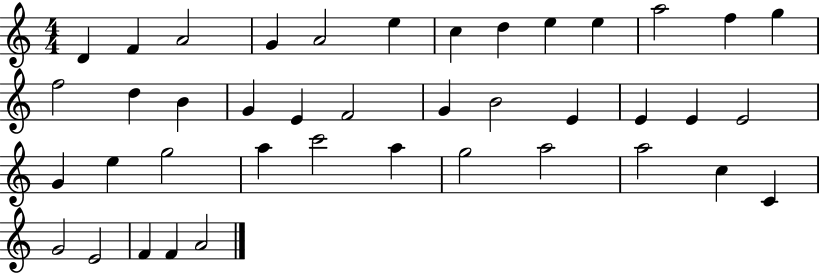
X:1
T:
M:4/4
L:1/8
K:C
D2 F2 A4 | G2 A4 e2 | c2 d2 e2 e2 | a4 f2 g2 |
f4 d2 B2 | G2 E2 F4 | G2 B4 E2 | E2 E2 E4 |
G2 e2 g4 | a2 c'4 a2 | g4 a4 | a4 c2 C2 |
G4 E4 | F2 F2 A4 |]